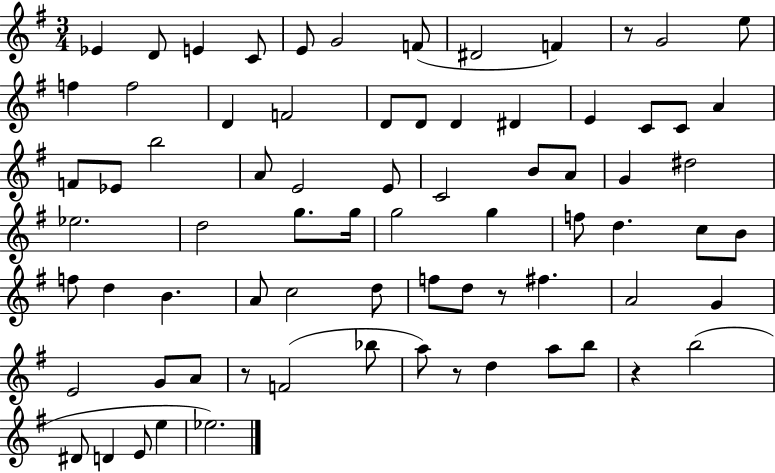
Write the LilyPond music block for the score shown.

{
  \clef treble
  \numericTimeSignature
  \time 3/4
  \key g \major
  ees'4 d'8 e'4 c'8 | e'8 g'2 f'8( | dis'2 f'4) | r8 g'2 e''8 | \break f''4 f''2 | d'4 f'2 | d'8 d'8 d'4 dis'4 | e'4 c'8 c'8 a'4 | \break f'8 ees'8 b''2 | a'8 e'2 e'8 | c'2 b'8 a'8 | g'4 dis''2 | \break ees''2. | d''2 g''8. g''16 | g''2 g''4 | f''8 d''4. c''8 b'8 | \break f''8 d''4 b'4. | a'8 c''2 d''8 | f''8 d''8 r8 fis''4. | a'2 g'4 | \break e'2 g'8 a'8 | r8 f'2( bes''8 | a''8) r8 d''4 a''8 b''8 | r4 b''2( | \break dis'8 d'4 e'8 e''4 | ees''2.) | \bar "|."
}